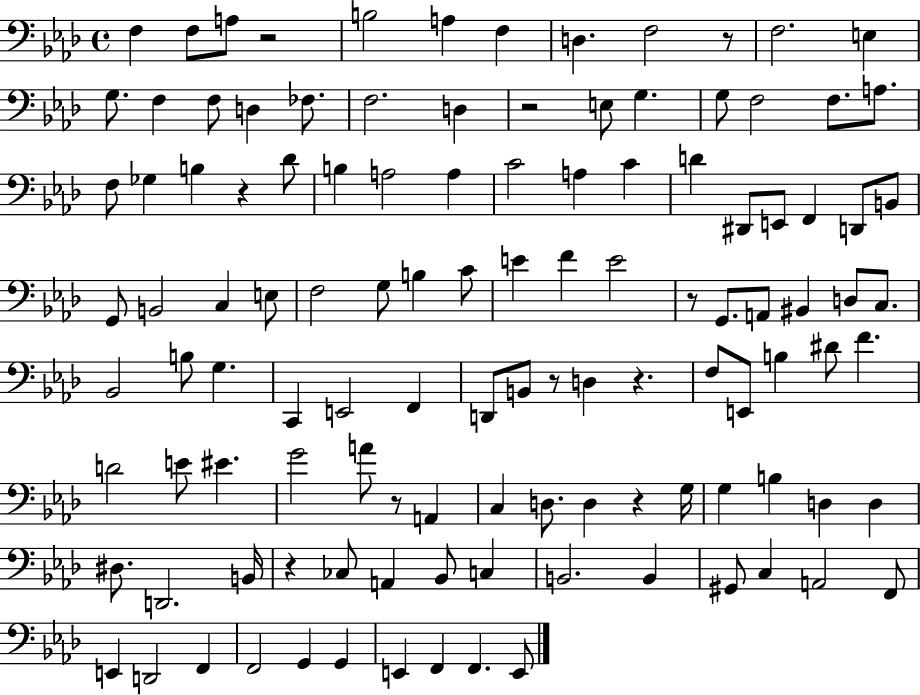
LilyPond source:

{
  \clef bass
  \time 4/4
  \defaultTimeSignature
  \key aes \major
  f4 f8 a8 r2 | b2 a4 f4 | d4. f2 r8 | f2. e4 | \break g8. f4 f8 d4 fes8. | f2. d4 | r2 e8 g4. | g8 f2 f8. a8. | \break f8 ges4 b4 r4 des'8 | b4 a2 a4 | c'2 a4 c'4 | d'4 dis,8 e,8 f,4 d,8 b,8 | \break g,8 b,2 c4 e8 | f2 g8 b4 c'8 | e'4 f'4 e'2 | r8 g,8. a,8 bis,4 d8 c8. | \break bes,2 b8 g4. | c,4 e,2 f,4 | d,8 b,8 r8 d4 r4. | f8 e,8 b4 dis'8 f'4. | \break d'2 e'8 eis'4. | g'2 a'8 r8 a,4 | c4 d8. d4 r4 g16 | g4 b4 d4 d4 | \break dis8. d,2. b,16 | r4 ces8 a,4 bes,8 c4 | b,2. b,4 | gis,8 c4 a,2 f,8 | \break e,4 d,2 f,4 | f,2 g,4 g,4 | e,4 f,4 f,4. e,8 | \bar "|."
}